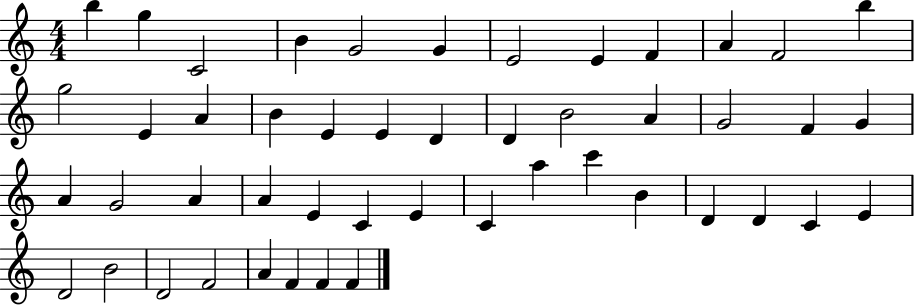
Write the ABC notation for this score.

X:1
T:
M:4/4
L:1/8
K:C
b2 g2 C4 | B2 G4 G2 | E4 E2 F2 | A2 F4 b2 |
g4 E2 A2 | B2 E2 E2 D2 | D2 B4 A2 | G4 F2 G2 |
A2 G4 A2 | A2 E2 C2 E2 | C2 a2 c'2 B2 | D2 D2 C2 E2 |
D4 B4 | D4 F4 | A2 F2 F2 F2 |]